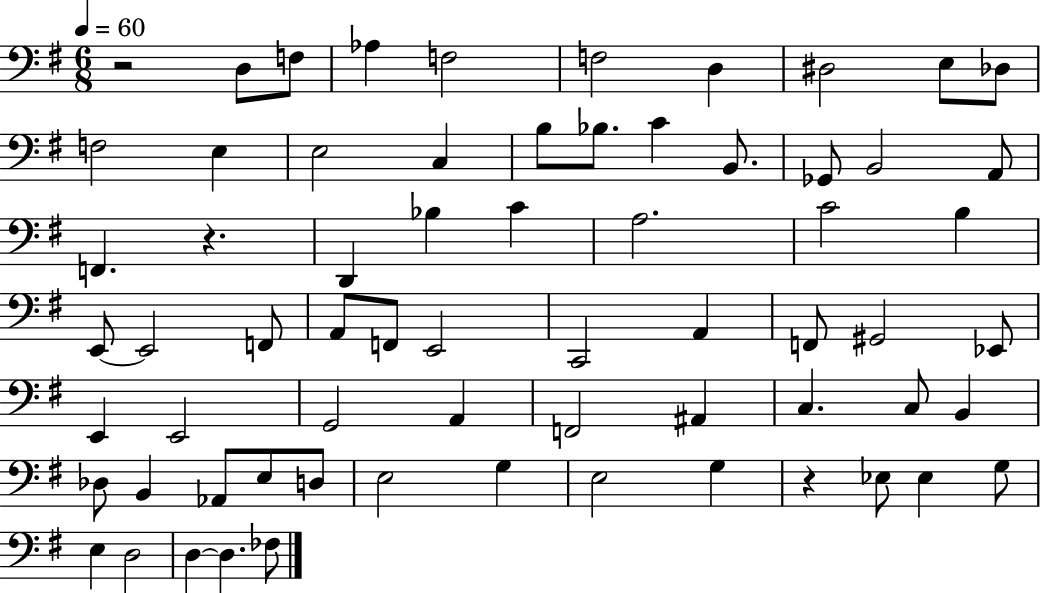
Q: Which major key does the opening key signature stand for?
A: G major